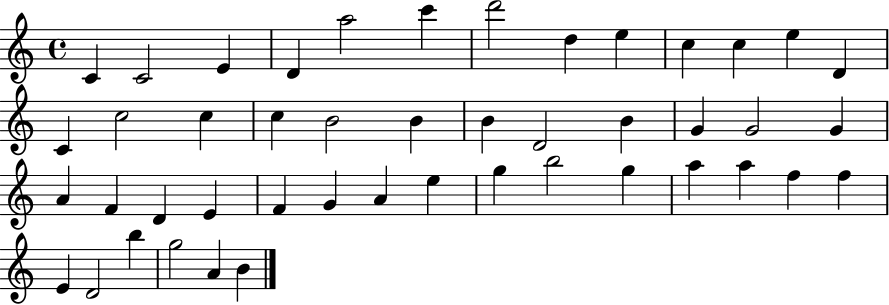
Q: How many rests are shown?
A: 0